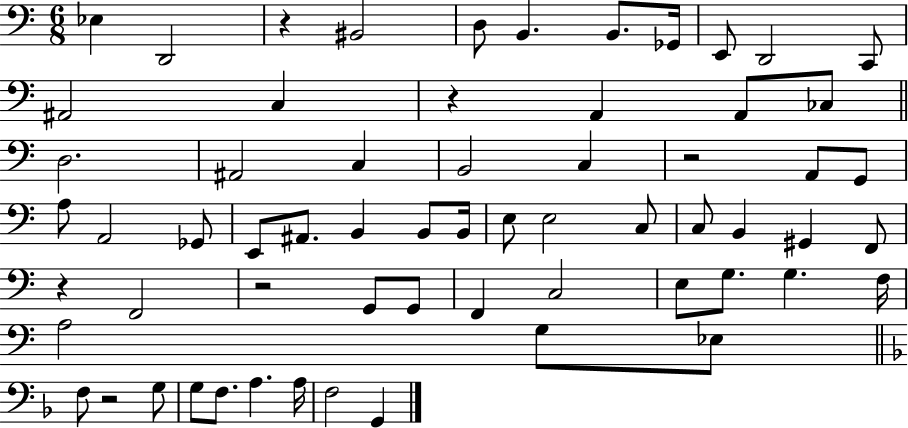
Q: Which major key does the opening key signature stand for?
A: C major